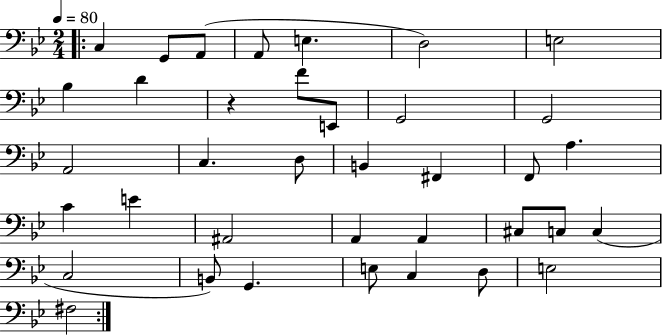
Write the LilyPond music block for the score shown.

{
  \clef bass
  \numericTimeSignature
  \time 2/4
  \key bes \major
  \tempo 4 = 80
  \repeat volta 2 { \bar ".|:" c4 g,8 a,8( | a,8 e4. | d2) | e2 | \break bes4 d'4 | r4 f'8 e,8 | g,2 | g,2 | \break a,2 | c4. d8 | b,4 fis,4 | f,8 a4. | \break c'4 e'4 | ais,2 | a,4 a,4 | cis8 c8 c4( | \break c2 | b,8) g,4. | e8 c4 d8 | e2 | \break fis2 | }
}